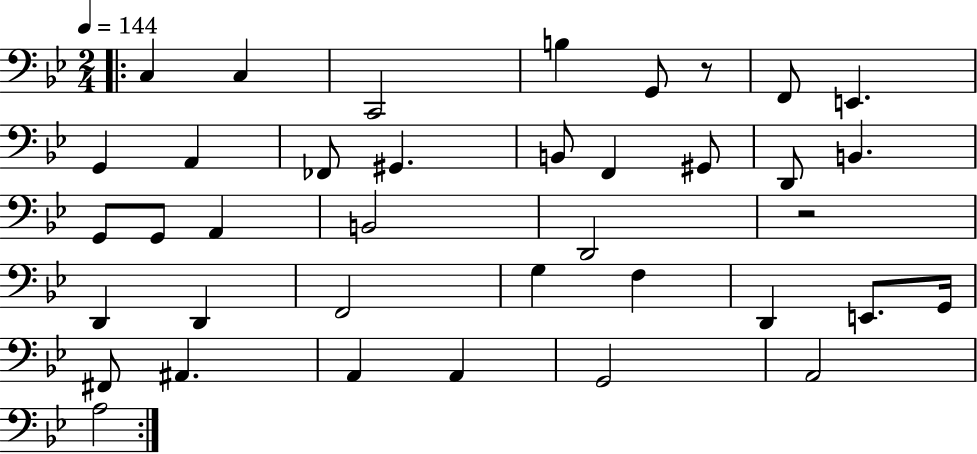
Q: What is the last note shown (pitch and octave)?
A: A3